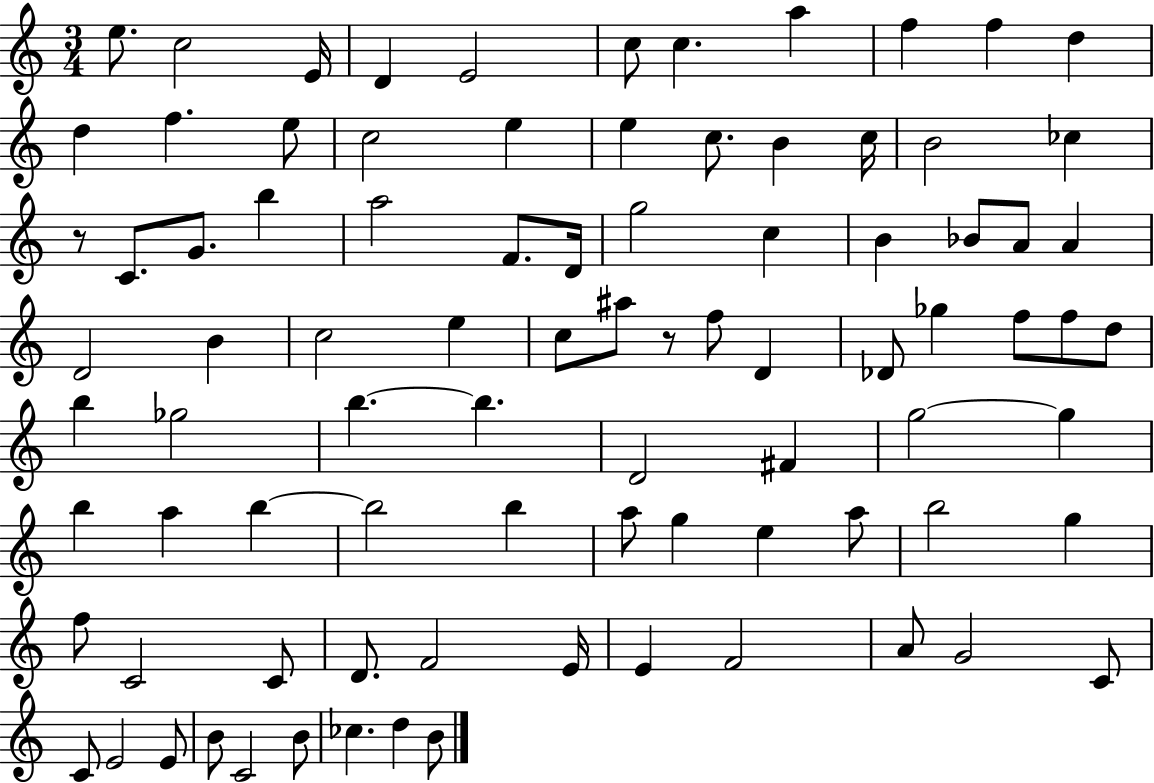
{
  \clef treble
  \numericTimeSignature
  \time 3/4
  \key c \major
  e''8. c''2 e'16 | d'4 e'2 | c''8 c''4. a''4 | f''4 f''4 d''4 | \break d''4 f''4. e''8 | c''2 e''4 | e''4 c''8. b'4 c''16 | b'2 ces''4 | \break r8 c'8. g'8. b''4 | a''2 f'8. d'16 | g''2 c''4 | b'4 bes'8 a'8 a'4 | \break d'2 b'4 | c''2 e''4 | c''8 ais''8 r8 f''8 d'4 | des'8 ges''4 f''8 f''8 d''8 | \break b''4 ges''2 | b''4.~ b''4. | d'2 fis'4 | g''2~ g''4 | \break b''4 a''4 b''4~ | b''2 b''4 | a''8 g''4 e''4 a''8 | b''2 g''4 | \break f''8 c'2 c'8 | d'8. f'2 e'16 | e'4 f'2 | a'8 g'2 c'8 | \break c'8 e'2 e'8 | b'8 c'2 b'8 | ces''4. d''4 b'8 | \bar "|."
}